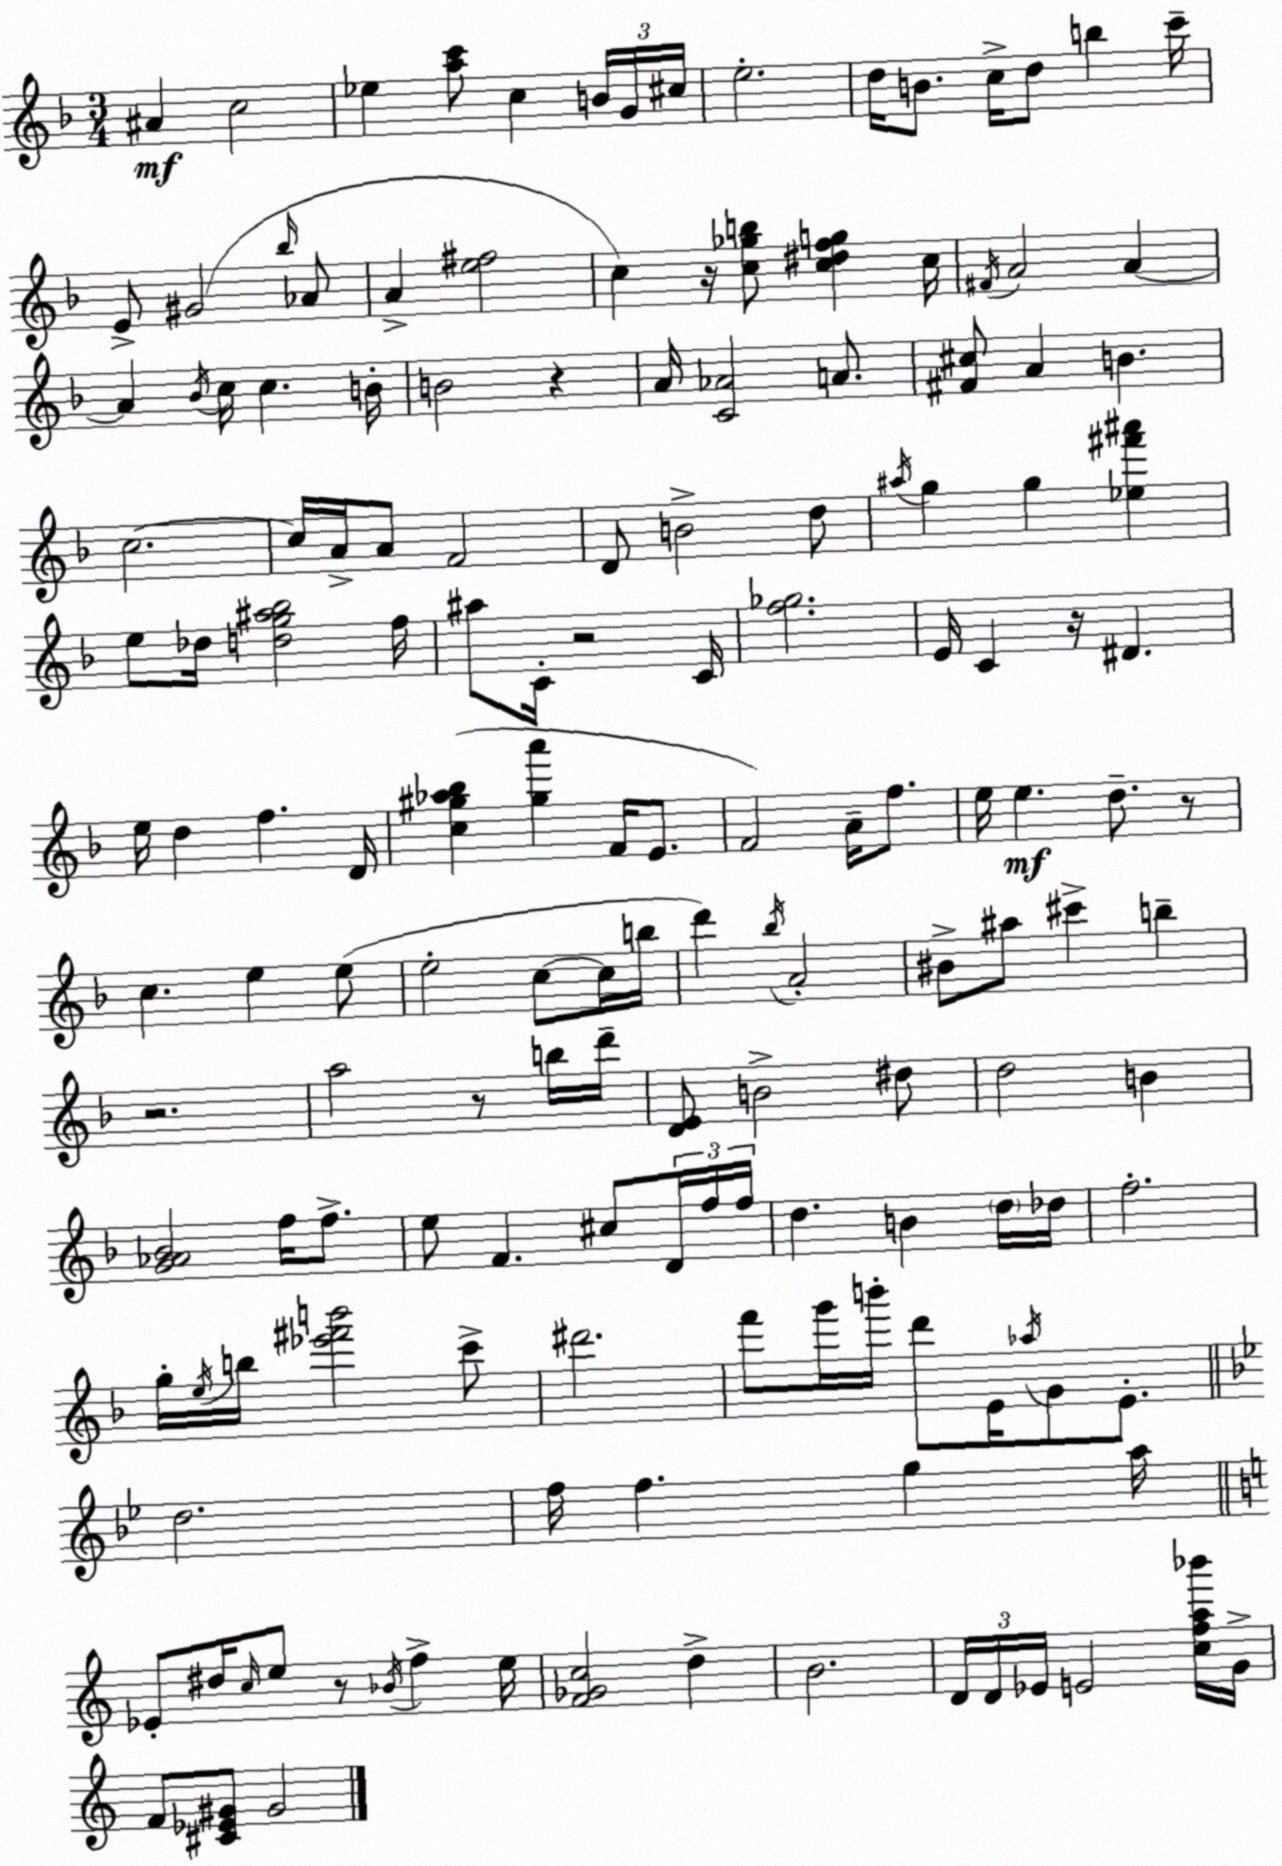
X:1
T:
M:3/4
L:1/8
K:F
!mf!^A2 c4 | _e2 [ac'] c2 (3=B/2 G/2 ^c/2 | .e6 | d/2 =B3/2 !accent!c/2 d =b2 !tenuto!c'/2 |
!accent!E (^G4 {b/2} _A | !accent!A2 [e^f]4 | c2) z/2 [c_g=b] [c^df=g]2 c/2 | {/^F/2} A4 A2- |
A2 {/B/2} c/2 c3 .=B/2 | =B4 z2 | A/2 [C_A]4 =A3/2 | [^F^c] A2 =B3 |
c6- | c/2 !accent!A/2 A F4 | D !accent!=B4 d | {/^a/2} g2 g2 [_e^f'^a']2 |
e _d/2 [=dg^ab]4 f/2 | ^a .C/2 z4 C/2 | [f_g]6 | E/2 C2 z/2 ^D3 |
e/2 d2 f3 D/2 | ([c^g_ab]2 [^g=a']2 F/2 E3/2 | F4) !tenuto!A/2 f3/2 | e/2 !mf!e3 !tenuto!d3/2 z |
c3 e2 (e | .e4 c- c/2 =b/2 | d'2) {/b/2} .A4 | !accent!^B ^a !accent!^c'2 !tenuto!=b2 |
z6 | a4 z =b/2 !tenuto!d'/2 | [DE] !accent!=B4 ^d | d4 =B2 |
[G_AB]4 f/2 !accent!f3/2 | e F3 ^c (3D/2 f/2 f/2 | d3 =B2 d/2 _d/2 | .f6 |
.g/2 {/e/2} =b/2 [_e'^f'=b']4 !accent!c' | ^d'6 | f' g'/2 .=b'/2 d' E/2 {/_a/2} G .E3/2 ||
K:Bb
d6 | f/2 f3 g2 a/2 ||
K:C
._E ^d/2 {c/2} =e z {/_B/2} !accent!f2 =e/2 | [F_Gc]4 !accent!d2 | B6 | (3D/2 D/2 _E/2 =E4 [cfa_b']/2 !accent!G/2 |
F [^C_E^G] ^G4 |]